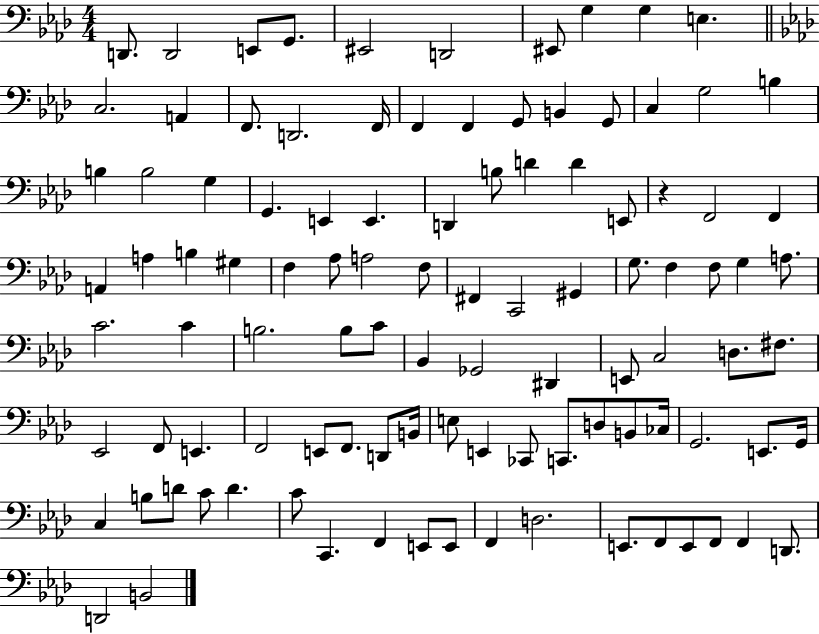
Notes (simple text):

D2/e. D2/h E2/e G2/e. E#2/h D2/h E#2/e G3/q G3/q E3/q. C3/h. A2/q F2/e. D2/h. F2/s F2/q F2/q G2/e B2/q G2/e C3/q G3/h B3/q B3/q B3/h G3/q G2/q. E2/q E2/q. D2/q B3/e D4/q D4/q E2/e R/q F2/h F2/q A2/q A3/q B3/q G#3/q F3/q Ab3/e A3/h F3/e F#2/q C2/h G#2/q G3/e. F3/q F3/e G3/q A3/e. C4/h. C4/q B3/h. B3/e C4/e Bb2/q Gb2/h D#2/q E2/e C3/h D3/e. F#3/e. Eb2/h F2/e E2/q. F2/h E2/e F2/e. D2/e B2/s E3/e E2/q Cb2/e C2/e. D3/e B2/e Cb3/s G2/h. E2/e. G2/s C3/q B3/e D4/e C4/e D4/q. C4/e C2/q. F2/q E2/e E2/e F2/q D3/h. E2/e. F2/e E2/e F2/e F2/q D2/e. D2/h B2/h